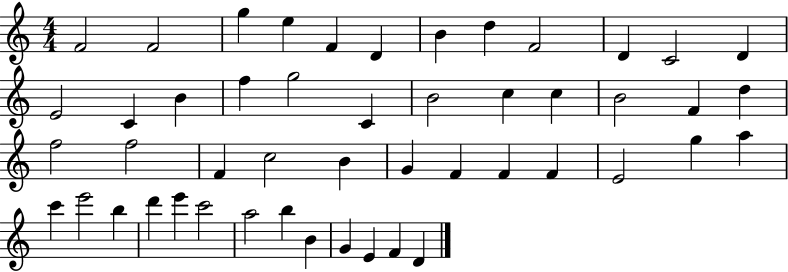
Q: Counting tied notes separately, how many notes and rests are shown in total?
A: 49